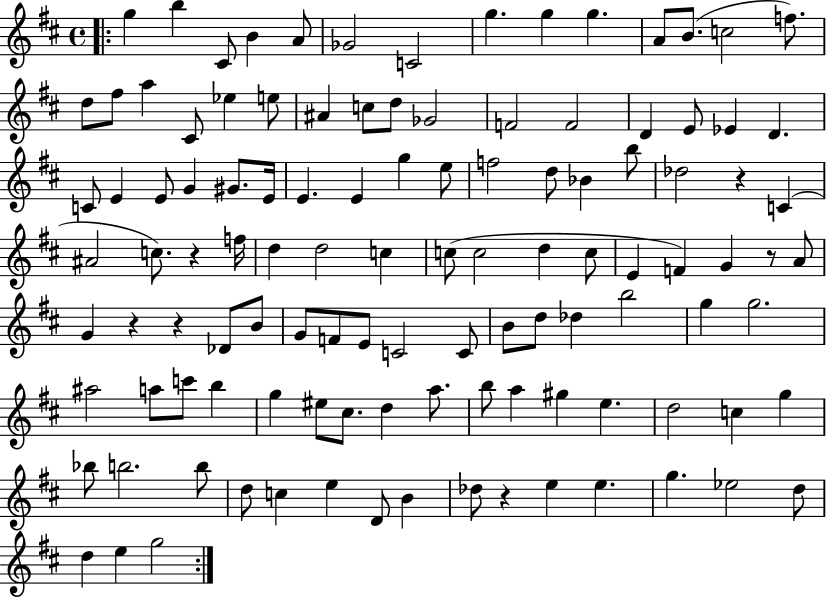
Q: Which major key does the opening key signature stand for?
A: D major